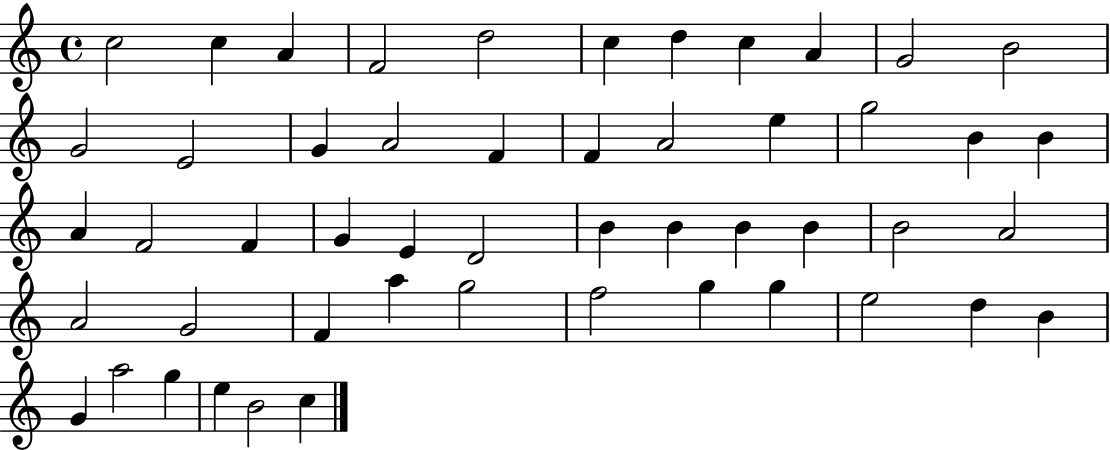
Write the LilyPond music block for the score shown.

{
  \clef treble
  \time 4/4
  \defaultTimeSignature
  \key c \major
  c''2 c''4 a'4 | f'2 d''2 | c''4 d''4 c''4 a'4 | g'2 b'2 | \break g'2 e'2 | g'4 a'2 f'4 | f'4 a'2 e''4 | g''2 b'4 b'4 | \break a'4 f'2 f'4 | g'4 e'4 d'2 | b'4 b'4 b'4 b'4 | b'2 a'2 | \break a'2 g'2 | f'4 a''4 g''2 | f''2 g''4 g''4 | e''2 d''4 b'4 | \break g'4 a''2 g''4 | e''4 b'2 c''4 | \bar "|."
}